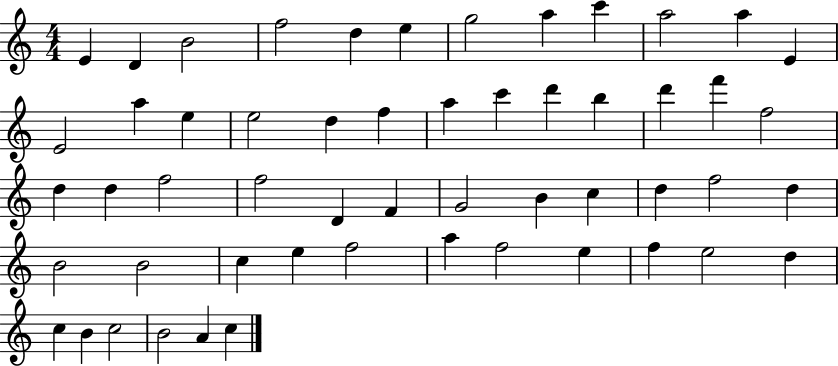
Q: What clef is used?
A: treble